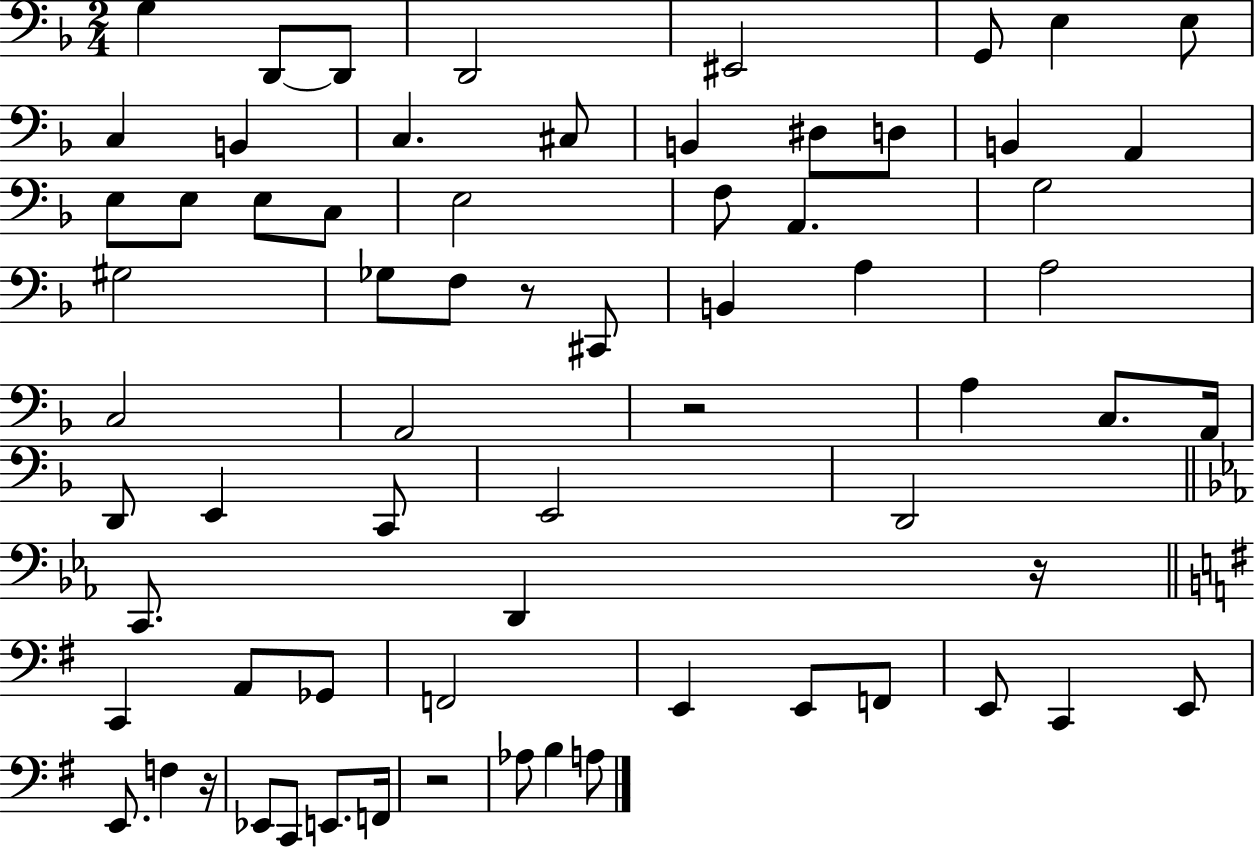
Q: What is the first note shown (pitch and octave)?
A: G3